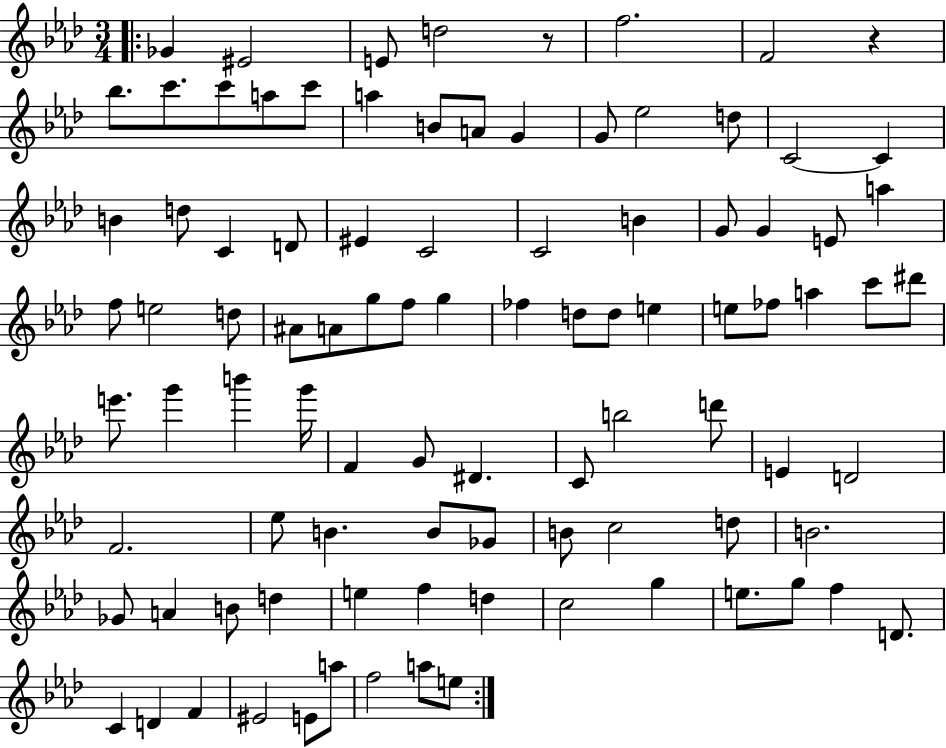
{
  \clef treble
  \numericTimeSignature
  \time 3/4
  \key aes \major
  \repeat volta 2 { \bar ".|:" ges'4 eis'2 | e'8 d''2 r8 | f''2. | f'2 r4 | \break bes''8. c'''8. c'''8 a''8 c'''8 | a''4 b'8 a'8 g'4 | g'8 ees''2 d''8 | c'2~ c'4 | \break b'4 d''8 c'4 d'8 | eis'4 c'2 | c'2 b'4 | g'8 g'4 e'8 a''4 | \break f''8 e''2 d''8 | ais'8 a'8 g''8 f''8 g''4 | fes''4 d''8 d''8 e''4 | e''8 fes''8 a''4 c'''8 dis'''8 | \break e'''8. g'''4 b'''4 g'''16 | f'4 g'8 dis'4. | c'8 b''2 d'''8 | e'4 d'2 | \break f'2. | ees''8 b'4. b'8 ges'8 | b'8 c''2 d''8 | b'2. | \break ges'8 a'4 b'8 d''4 | e''4 f''4 d''4 | c''2 g''4 | e''8. g''8 f''4 d'8. | \break c'4 d'4 f'4 | eis'2 e'8 a''8 | f''2 a''8 e''8 | }
}